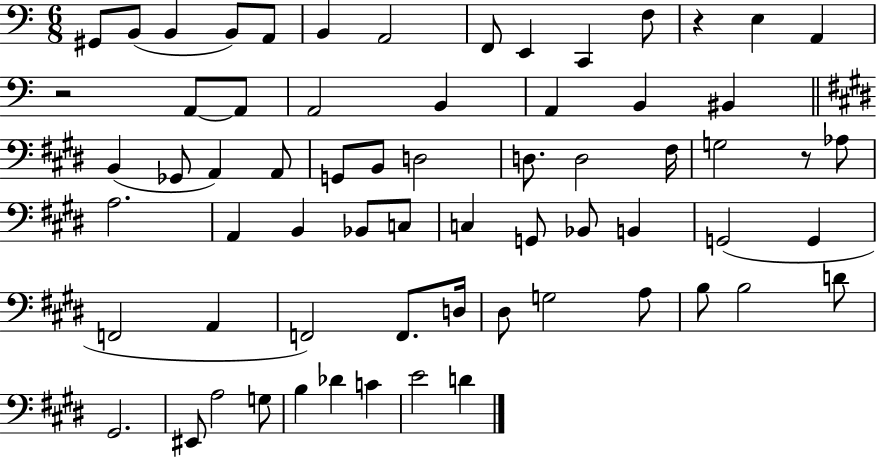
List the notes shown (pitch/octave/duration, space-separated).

G#2/e B2/e B2/q B2/e A2/e B2/q A2/h F2/e E2/q C2/q F3/e R/q E3/q A2/q R/h A2/e A2/e A2/h B2/q A2/q B2/q B#2/q B2/q Gb2/e A2/q A2/e G2/e B2/e D3/h D3/e. D3/h F#3/s G3/h R/e Ab3/e A3/h. A2/q B2/q Bb2/e C3/e C3/q G2/e Bb2/e B2/q G2/h G2/q F2/h A2/q F2/h F2/e. D3/s D#3/e G3/h A3/e B3/e B3/h D4/e G#2/h. E#2/e A3/h G3/e B3/q Db4/q C4/q E4/h D4/q